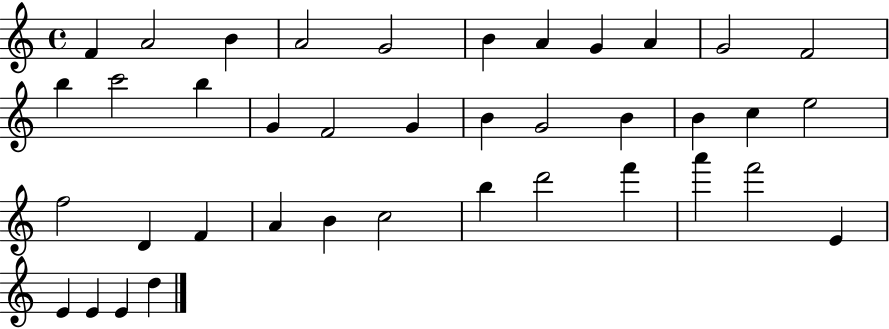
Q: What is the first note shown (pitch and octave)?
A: F4